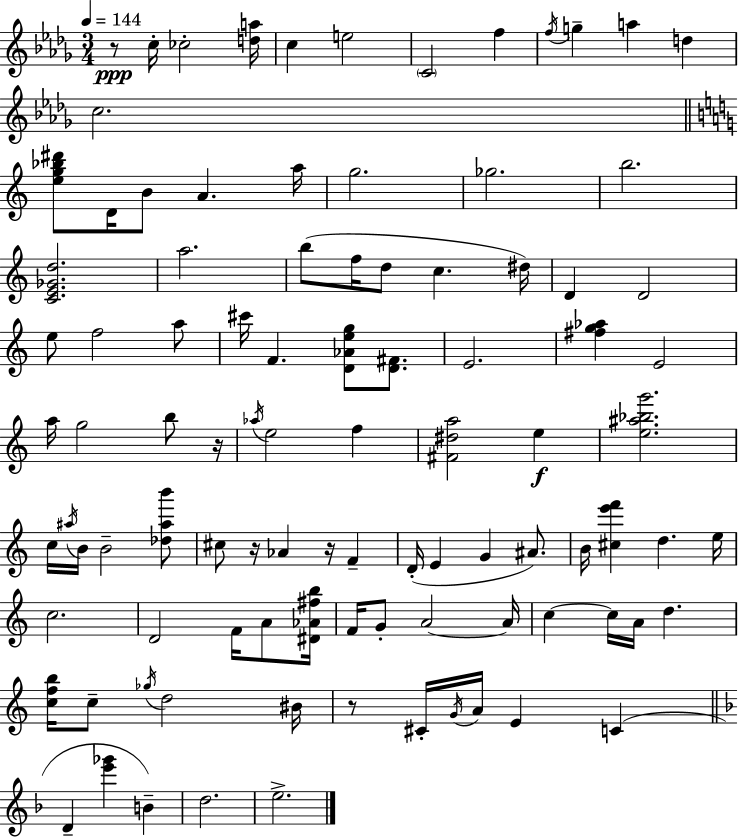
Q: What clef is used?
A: treble